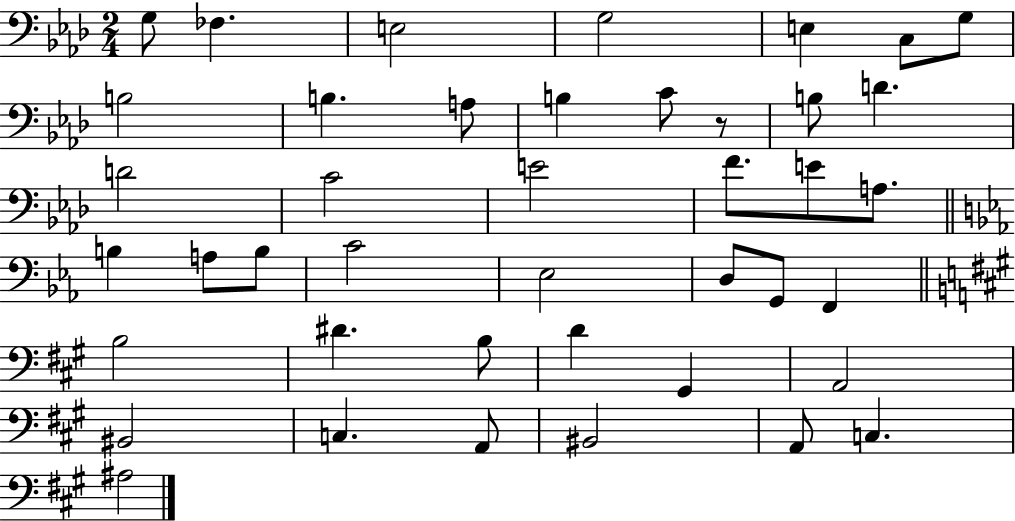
{
  \clef bass
  \numericTimeSignature
  \time 2/4
  \key aes \major
  g8 fes4. | e2 | g2 | e4 c8 g8 | \break b2 | b4. a8 | b4 c'8 r8 | b8 d'4. | \break d'2 | c'2 | e'2 | f'8. e'8 a8. | \break \bar "||" \break \key ees \major b4 a8 b8 | c'2 | ees2 | d8 g,8 f,4 | \break \bar "||" \break \key a \major b2 | dis'4. b8 | d'4 gis,4 | a,2 | \break bis,2 | c4. a,8 | bis,2 | a,8 c4. | \break ais2 | \bar "|."
}